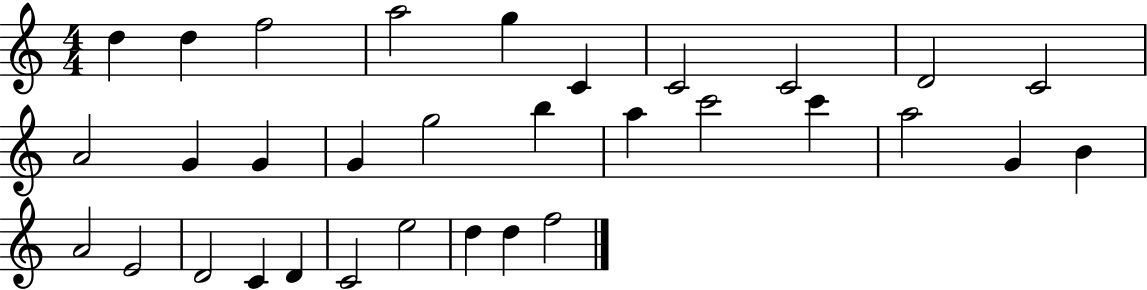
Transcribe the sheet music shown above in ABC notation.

X:1
T:
M:4/4
L:1/8
K:C
d2 d2 f4 | a4 g2 C2 | C4 C4 | D4 C4 |
A4 G2 G2 | G2 g4 b2 | a2 c'4 c'2 | a4 G2 B2 |
A4 E4 | D4 C2 D2 | C4 e4 | d2 d2 f4 |]